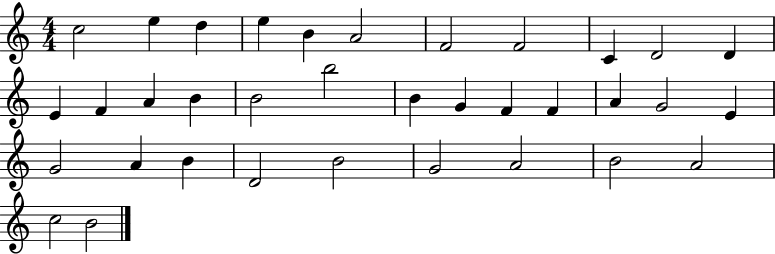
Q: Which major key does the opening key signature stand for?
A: C major